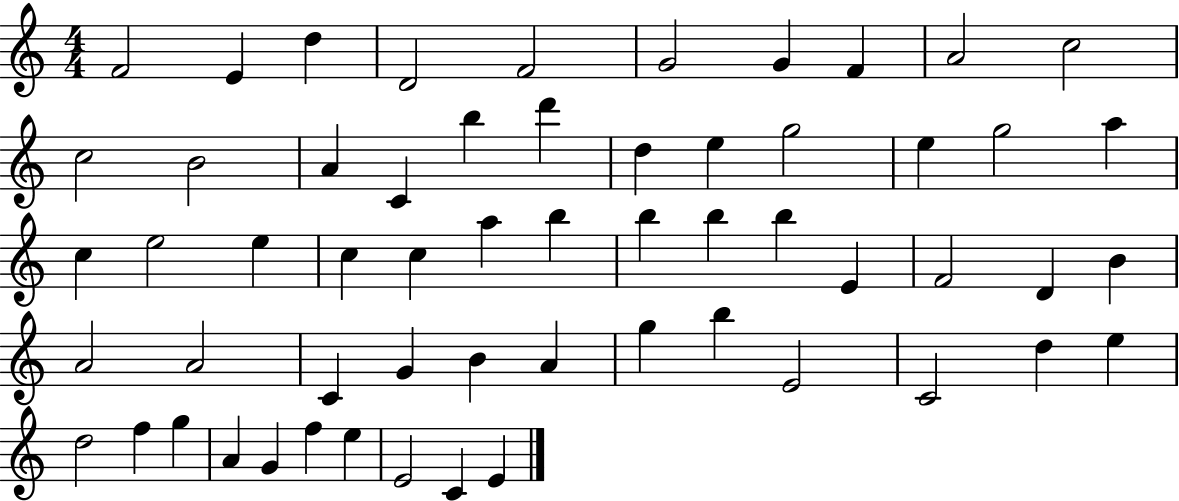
F4/h E4/q D5/q D4/h F4/h G4/h G4/q F4/q A4/h C5/h C5/h B4/h A4/q C4/q B5/q D6/q D5/q E5/q G5/h E5/q G5/h A5/q C5/q E5/h E5/q C5/q C5/q A5/q B5/q B5/q B5/q B5/q E4/q F4/h D4/q B4/q A4/h A4/h C4/q G4/q B4/q A4/q G5/q B5/q E4/h C4/h D5/q E5/q D5/h F5/q G5/q A4/q G4/q F5/q E5/q E4/h C4/q E4/q